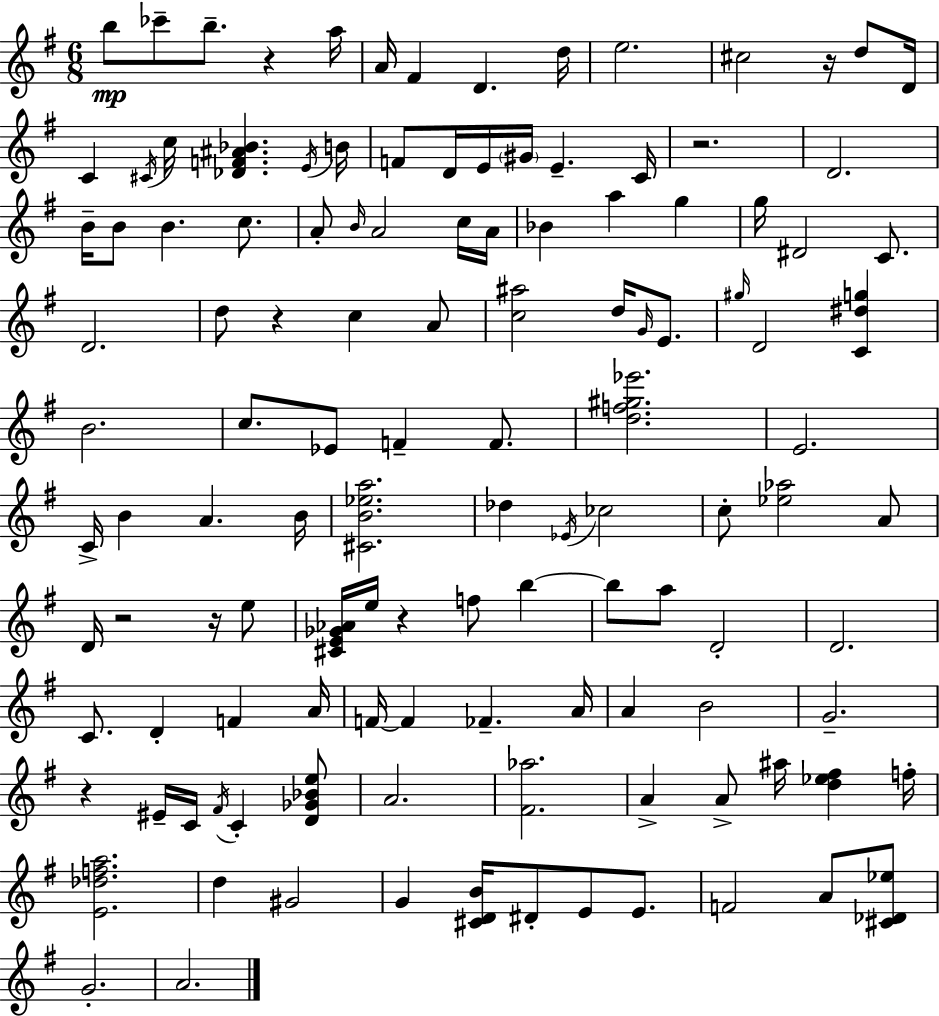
B5/e Cb6/e B5/e. R/q A5/s A4/s F#4/q D4/q. D5/s E5/h. C#5/h R/s D5/e D4/s C4/q {C#4/s} C5/s [Db4,F4,A#4,Bb4]/q. {E4/s} B4/s F4/e D4/s E4/s G#4/s E4/q. C4/s R/h. D4/h. B4/s B4/e B4/q. C5/e. A4/e {B4/s} A4/h C5/s A4/s Bb4/q A5/q G5/q G5/s D#4/h C4/e. D4/h. D5/e R/q C5/q A4/e [C5,A#5]/h D5/s {G4/s} E4/e. {G#5/s} D4/h [C4,D#5,G5]/q B4/h. C5/e. Eb4/e F4/q F4/e. [D5,F5,G#5,Eb6]/h. E4/h. C4/s B4/q A4/q. B4/s [C#4,B4,Eb5,A5]/h. Db5/q {Eb4/s} Cb5/h C5/e [Eb5,Ab5]/h A4/e D4/s R/h R/s E5/e [C#4,E4,Gb4,Ab4]/s E5/s R/q F5/e B5/q B5/e A5/e D4/h D4/h. C4/e. D4/q F4/q A4/s F4/s F4/q Fb4/q. A4/s A4/q B4/h G4/h. R/q E#4/s C4/s {F#4/s} C4/q [D4,Gb4,Bb4,E5]/e A4/h. [F#4,Ab5]/h. A4/q A4/e A#5/s [D5,Eb5,F#5]/q F5/s [E4,Db5,F5,A5]/h. D5/q G#4/h G4/q [C#4,D4,B4]/s D#4/e E4/e E4/e. F4/h A4/e [C#4,Db4,Eb5]/e G4/h. A4/h.